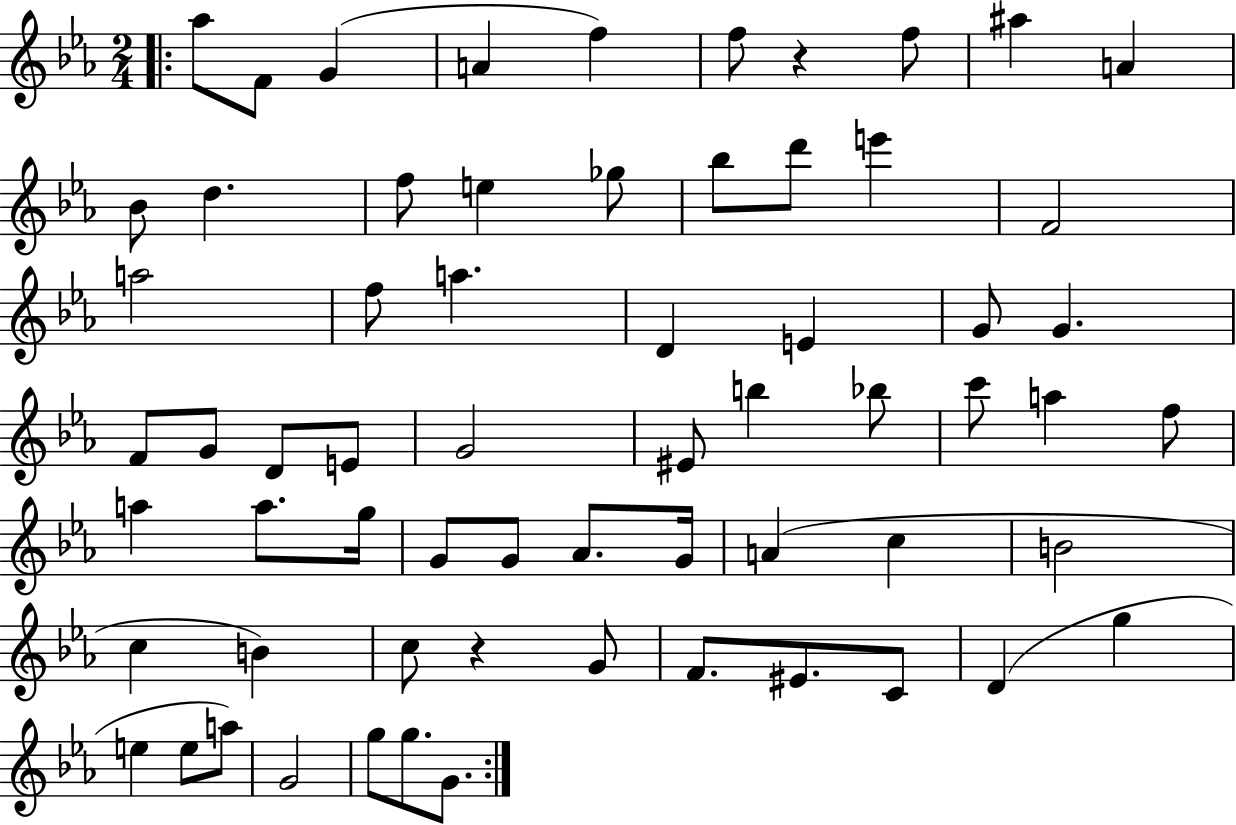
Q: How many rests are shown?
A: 2